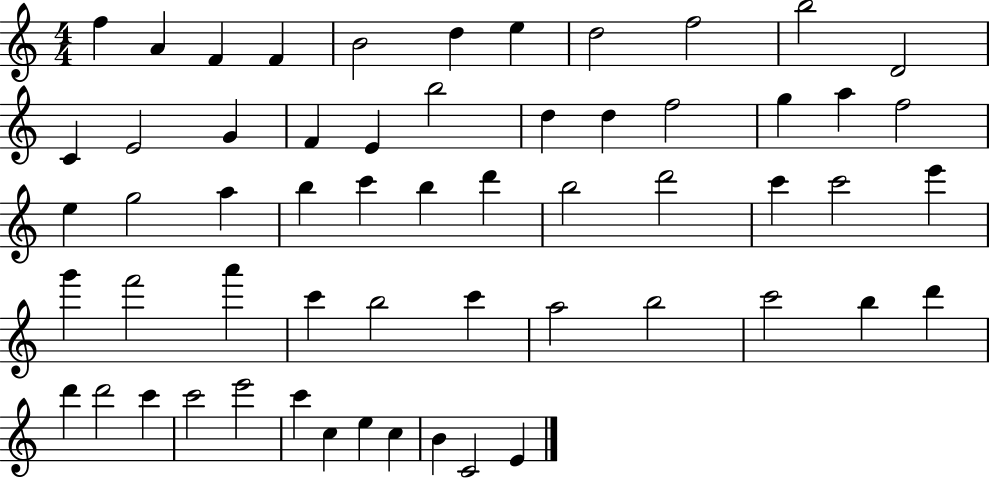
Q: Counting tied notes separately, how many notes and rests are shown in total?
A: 58